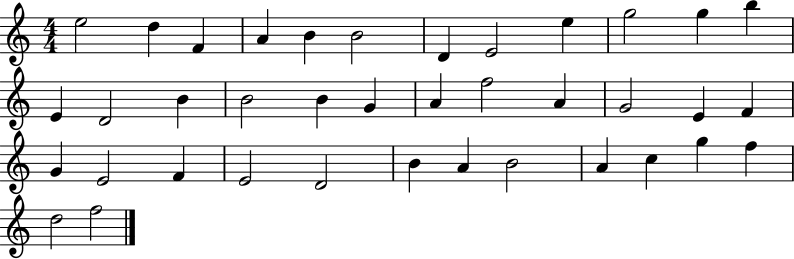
{
  \clef treble
  \numericTimeSignature
  \time 4/4
  \key c \major
  e''2 d''4 f'4 | a'4 b'4 b'2 | d'4 e'2 e''4 | g''2 g''4 b''4 | \break e'4 d'2 b'4 | b'2 b'4 g'4 | a'4 f''2 a'4 | g'2 e'4 f'4 | \break g'4 e'2 f'4 | e'2 d'2 | b'4 a'4 b'2 | a'4 c''4 g''4 f''4 | \break d''2 f''2 | \bar "|."
}